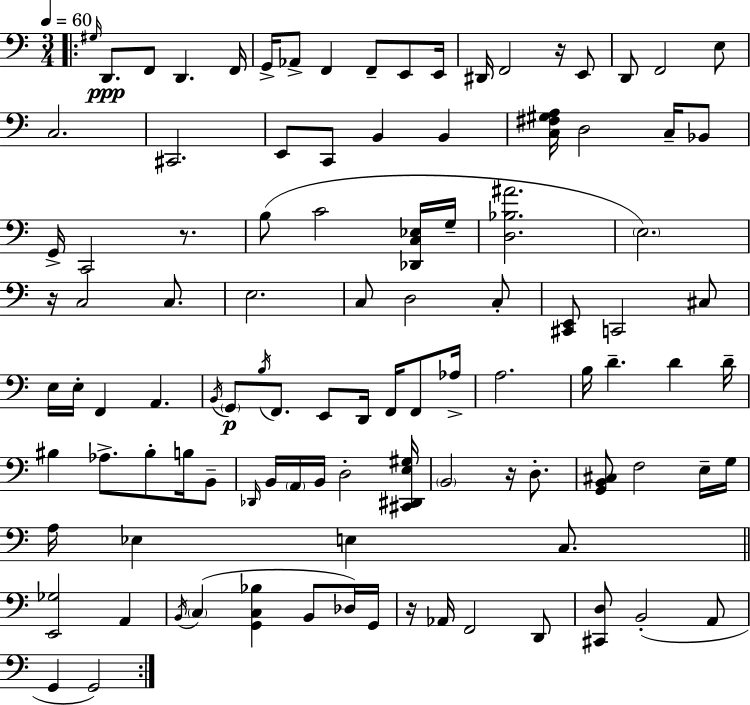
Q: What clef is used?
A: bass